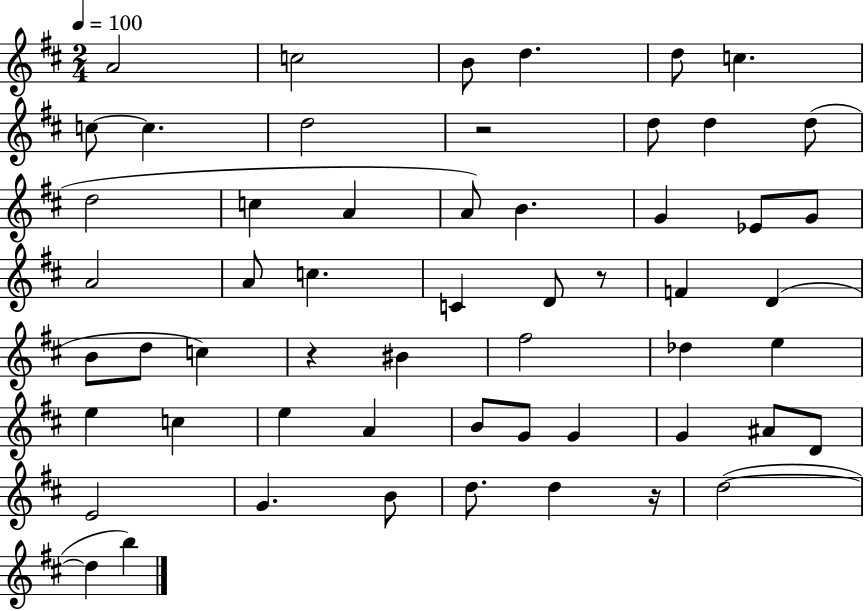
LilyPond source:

{
  \clef treble
  \numericTimeSignature
  \time 2/4
  \key d \major
  \tempo 4 = 100
  a'2 | c''2 | b'8 d''4. | d''8 c''4. | \break c''8~ c''4. | d''2 | r2 | d''8 d''4 d''8( | \break d''2 | c''4 a'4 | a'8) b'4. | g'4 ees'8 g'8 | \break a'2 | a'8 c''4. | c'4 d'8 r8 | f'4 d'4( | \break b'8 d''8 c''4) | r4 bis'4 | fis''2 | des''4 e''4 | \break e''4 c''4 | e''4 a'4 | b'8 g'8 g'4 | g'4 ais'8 d'8 | \break e'2 | g'4. b'8 | d''8. d''4 r16 | d''2~( | \break d''4 b''4) | \bar "|."
}